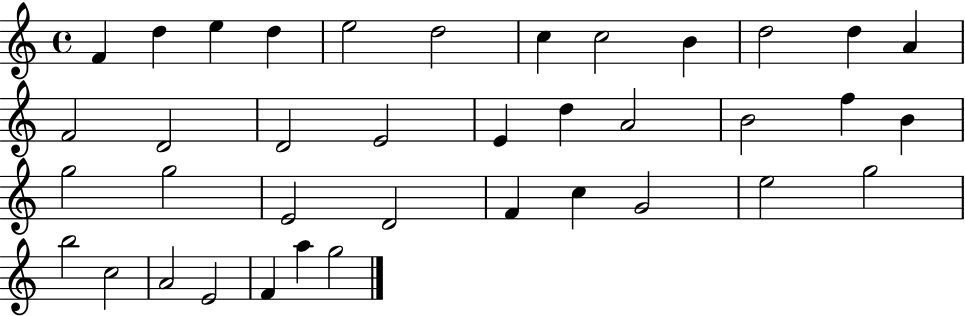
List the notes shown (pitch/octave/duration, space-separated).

F4/q D5/q E5/q D5/q E5/h D5/h C5/q C5/h B4/q D5/h D5/q A4/q F4/h D4/h D4/h E4/h E4/q D5/q A4/h B4/h F5/q B4/q G5/h G5/h E4/h D4/h F4/q C5/q G4/h E5/h G5/h B5/h C5/h A4/h E4/h F4/q A5/q G5/h